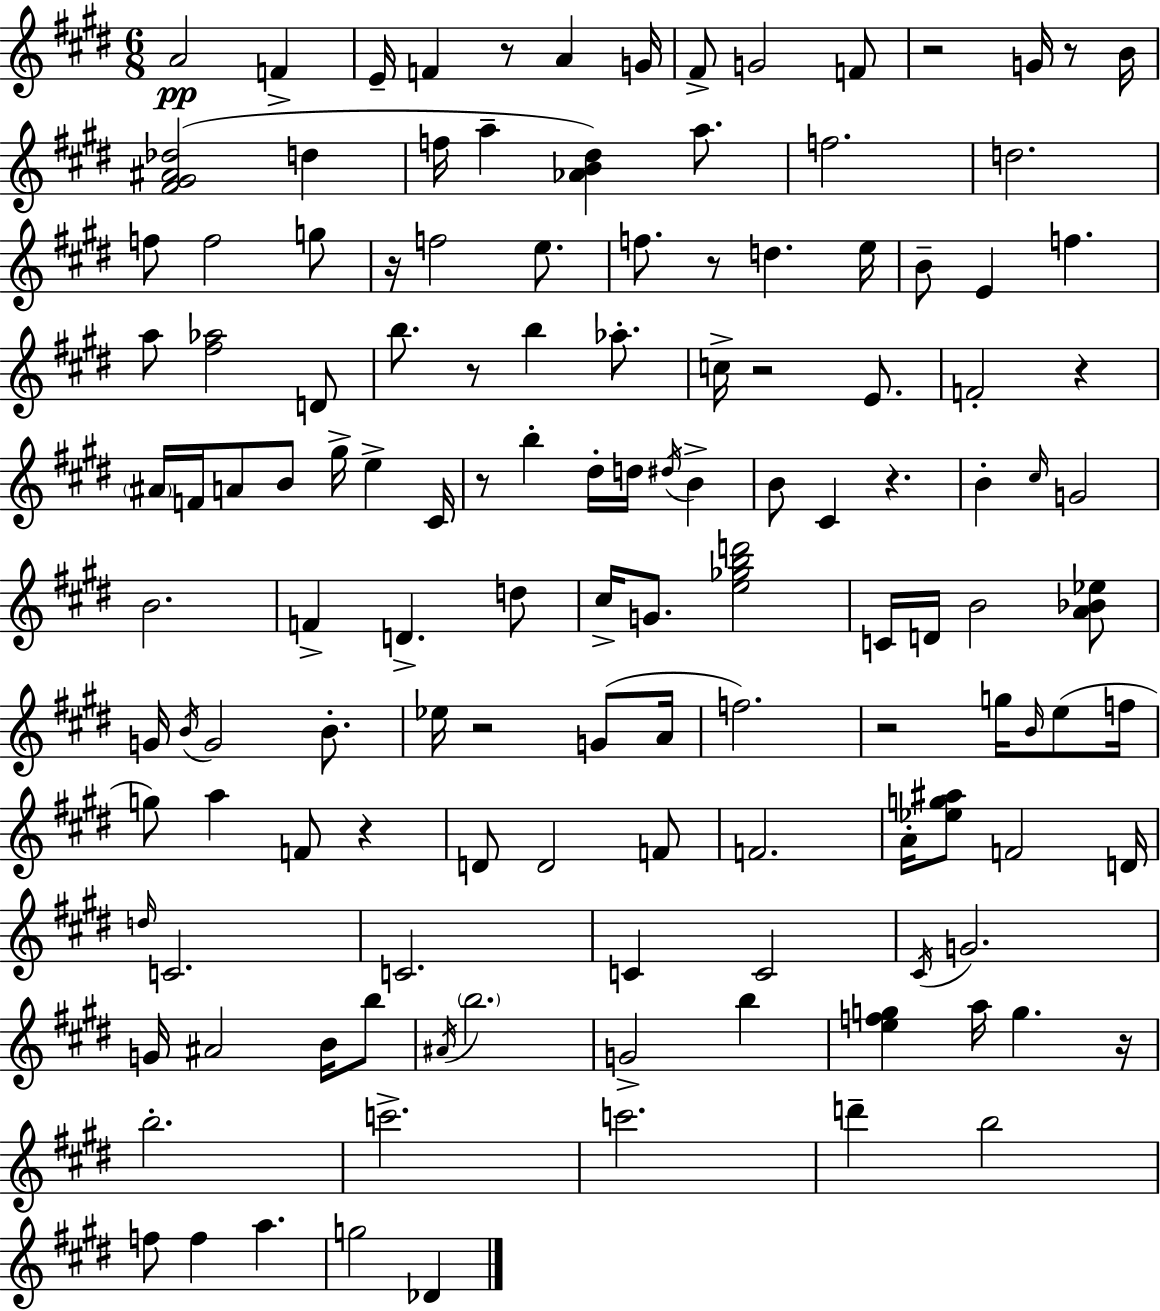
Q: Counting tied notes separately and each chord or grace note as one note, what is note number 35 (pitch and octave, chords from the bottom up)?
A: B5